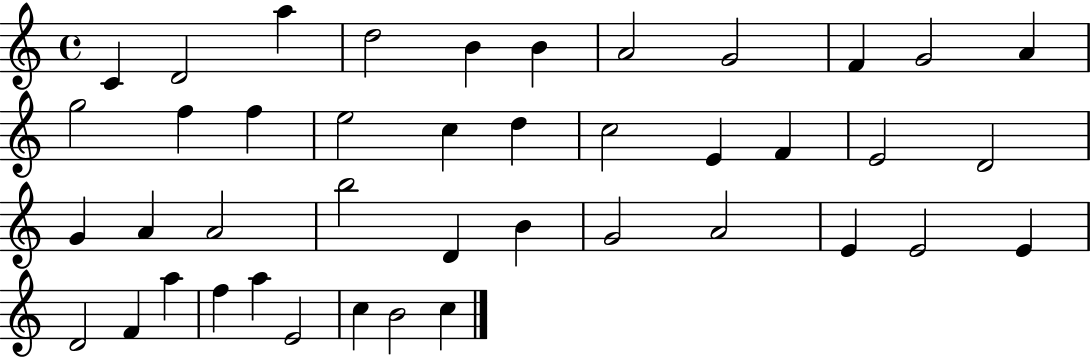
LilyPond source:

{
  \clef treble
  \time 4/4
  \defaultTimeSignature
  \key c \major
  c'4 d'2 a''4 | d''2 b'4 b'4 | a'2 g'2 | f'4 g'2 a'4 | \break g''2 f''4 f''4 | e''2 c''4 d''4 | c''2 e'4 f'4 | e'2 d'2 | \break g'4 a'4 a'2 | b''2 d'4 b'4 | g'2 a'2 | e'4 e'2 e'4 | \break d'2 f'4 a''4 | f''4 a''4 e'2 | c''4 b'2 c''4 | \bar "|."
}